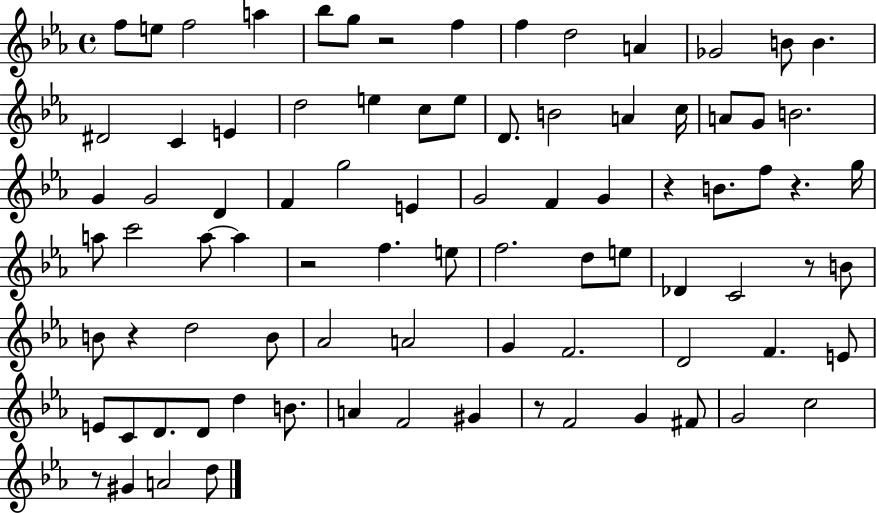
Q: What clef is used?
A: treble